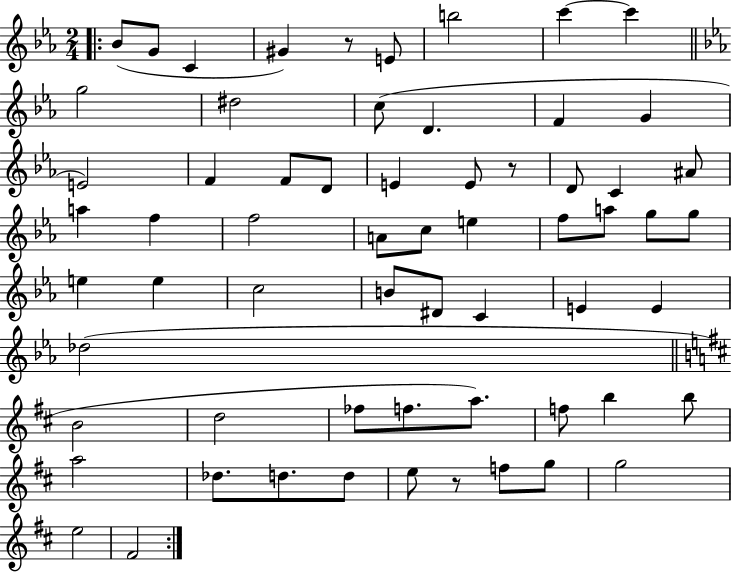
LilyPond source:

{
  \clef treble
  \numericTimeSignature
  \time 2/4
  \key ees \major
  \repeat volta 2 { \bar ".|:" bes'8( g'8 c'4 | gis'4) r8 e'8 | b''2 | c'''4~ c'''4 | \break \bar "||" \break \key ees \major g''2 | dis''2 | c''8( d'4. | f'4 g'4 | \break e'2) | f'4 f'8 d'8 | e'4 e'8 r8 | d'8 c'4 ais'8 | \break a''4 f''4 | f''2 | a'8 c''8 e''4 | f''8 a''8 g''8 g''8 | \break e''4 e''4 | c''2 | b'8 dis'8 c'4 | e'4 e'4 | \break des''2( | \bar "||" \break \key b \minor b'2 | d''2 | fes''8 f''8. a''8.) | f''8 b''4 b''8 | \break a''2 | des''8. d''8. d''8 | e''8 r8 f''8 g''8 | g''2 | \break e''2 | fis'2 | }
}